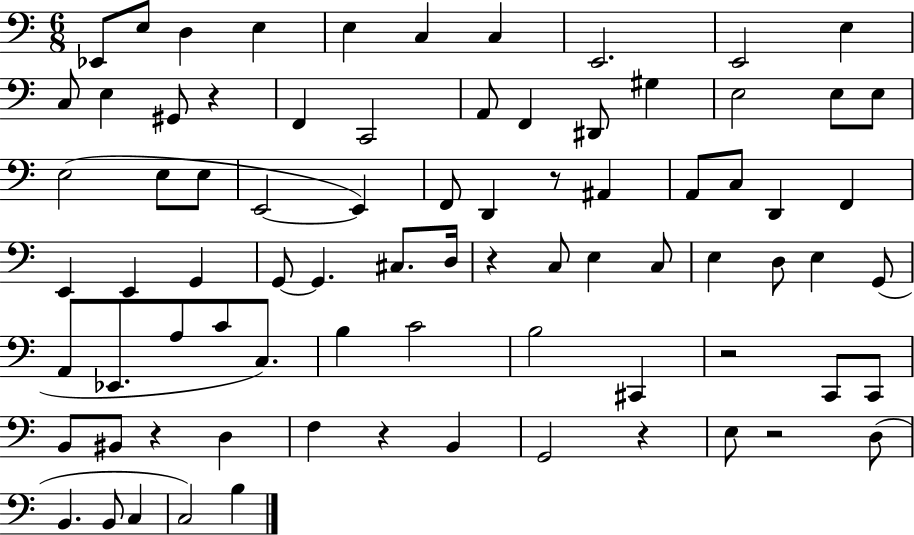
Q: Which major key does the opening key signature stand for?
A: C major